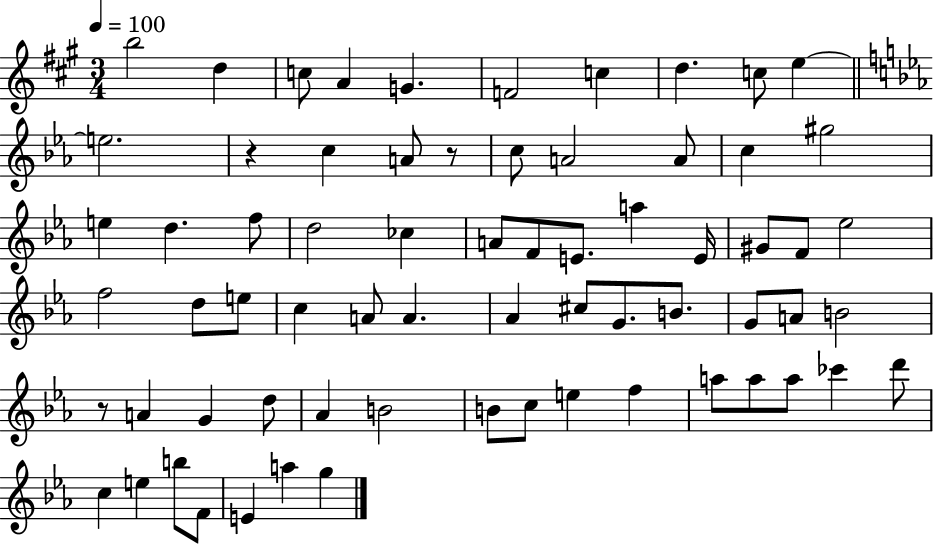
{
  \clef treble
  \numericTimeSignature
  \time 3/4
  \key a \major
  \tempo 4 = 100
  b''2 d''4 | c''8 a'4 g'4. | f'2 c''4 | d''4. c''8 e''4~ | \break \bar "||" \break \key c \minor e''2. | r4 c''4 a'8 r8 | c''8 a'2 a'8 | c''4 gis''2 | \break e''4 d''4. f''8 | d''2 ces''4 | a'8 f'8 e'8. a''4 e'16 | gis'8 f'8 ees''2 | \break f''2 d''8 e''8 | c''4 a'8 a'4. | aes'4 cis''8 g'8. b'8. | g'8 a'8 b'2 | \break r8 a'4 g'4 d''8 | aes'4 b'2 | b'8 c''8 e''4 f''4 | a''8 a''8 a''8 ces'''4 d'''8 | \break c''4 e''4 b''8 f'8 | e'4 a''4 g''4 | \bar "|."
}